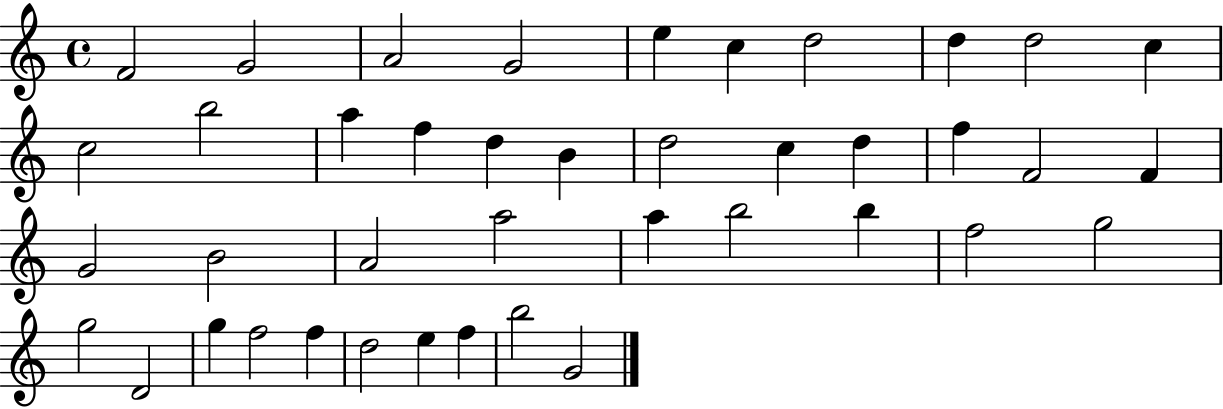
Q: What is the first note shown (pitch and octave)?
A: F4